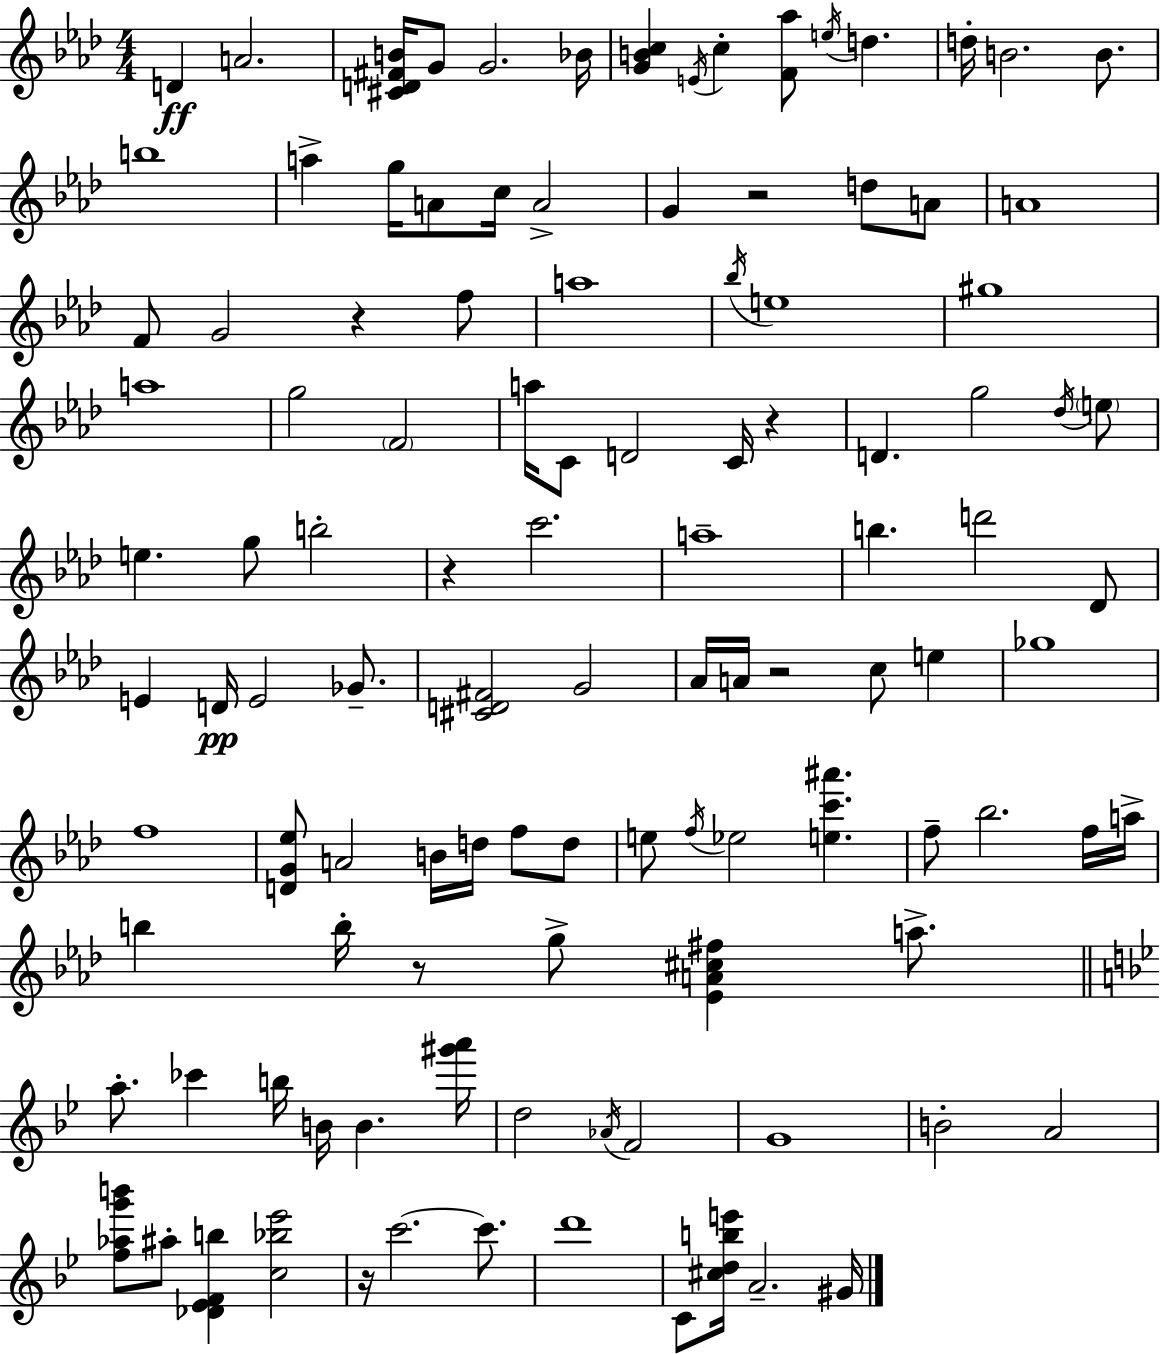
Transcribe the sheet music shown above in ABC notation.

X:1
T:
M:4/4
L:1/8
K:Ab
!ff!=D2 =A6 | [^C=D^F=B]/2 G G6 _B/2 | [G=Bc]2 {/=E/2} .c2 [Fa] {/=e/2} =d3 | .=d/2 =B6 =B3/2 |
=b8 | !accent!=a2 g/2 =A c/2 !accent!=A4 | G2 z4 =d =A | =A8 |
F G4 z2 f | =a8 | {/b/2} =e8 | ^g8 |
=a8 | g4 F4 | =a/2 C =D4 C/2 z2 | =D3 g4 {/_d/2} =e |
=e3 g .=b4 | z2 c'6 | !tenuto!=a8 | =b3 =d'4 _D |
=E2 !pp!=D/2 =E4 !tenuto!_G3/2 | [^C=D^F]4 G4 | A/2 =A/2 z4 c =e2 | _g8 |
f8 | [=DGe] =A4 =B/2 =d/2 f =d | =e {/f/2} _e4 [=ec'^a']3 | !tenuto!f b6 f/2 !accent!=a/2 |
=b2 .=b/2 z !accent!g [E=A^c^f]2 !accent!=a3/2 ||
K:Bb
.a3/2 _c'2 =b/2 =B/2 =B3 [^g'a']/2 | d4 {/_A/2} F4 | G8 | .=B4 A4 |
[f_ag'=b'] .^a [_DEF=b]2 [c_be']4 | z/2 c'6- c'3/2 | d'8 | C [^cd=b=e']/2 !tenuto!A6 ^G/2 |]